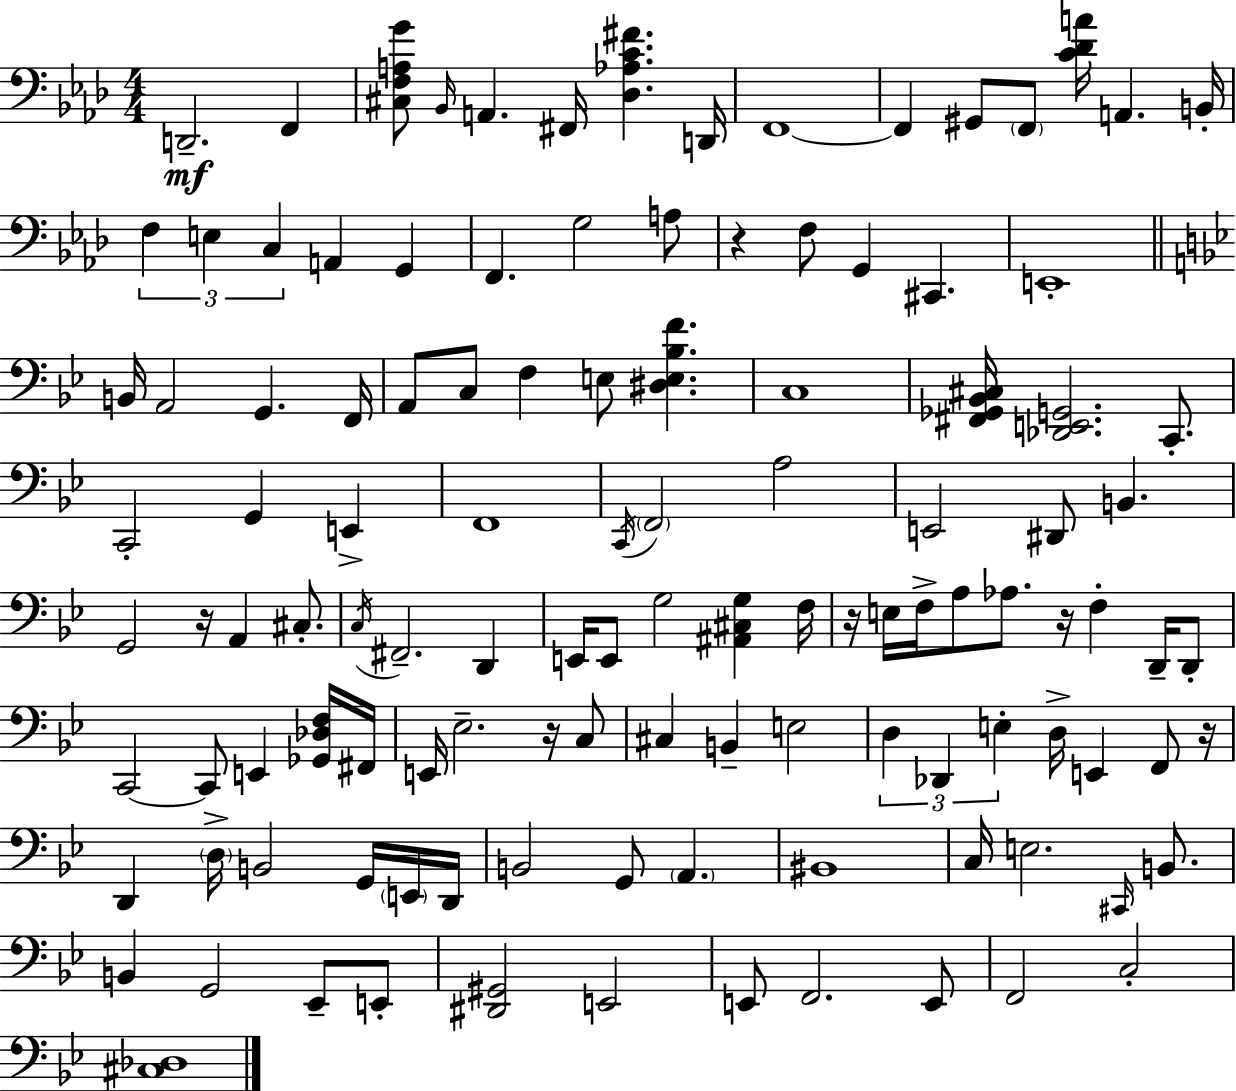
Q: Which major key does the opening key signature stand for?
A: Ab major